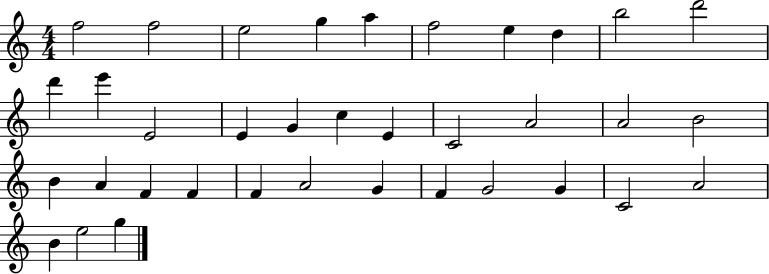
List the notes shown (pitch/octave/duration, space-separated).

F5/h F5/h E5/h G5/q A5/q F5/h E5/q D5/q B5/h D6/h D6/q E6/q E4/h E4/q G4/q C5/q E4/q C4/h A4/h A4/h B4/h B4/q A4/q F4/q F4/q F4/q A4/h G4/q F4/q G4/h G4/q C4/h A4/h B4/q E5/h G5/q